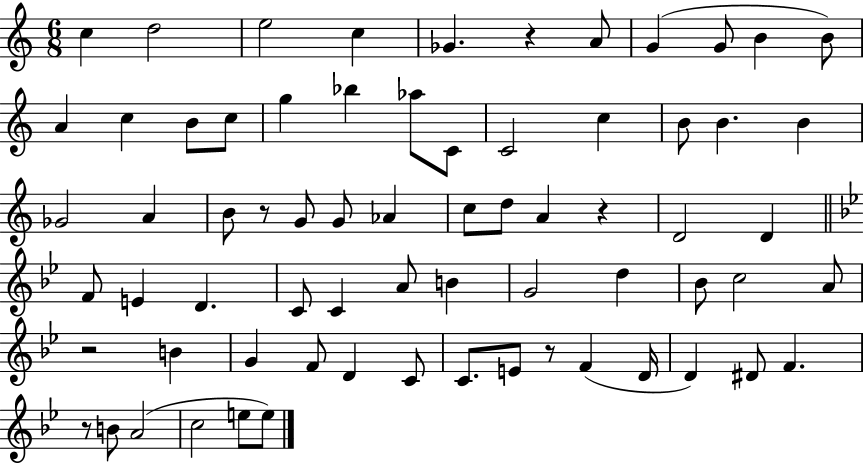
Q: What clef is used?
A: treble